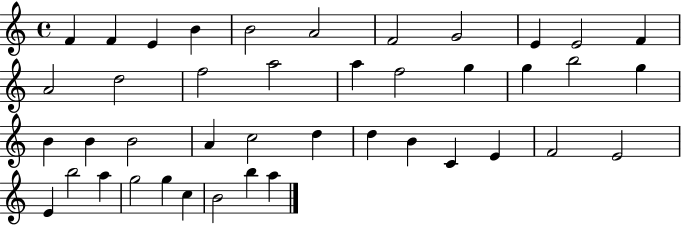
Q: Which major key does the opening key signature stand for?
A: C major